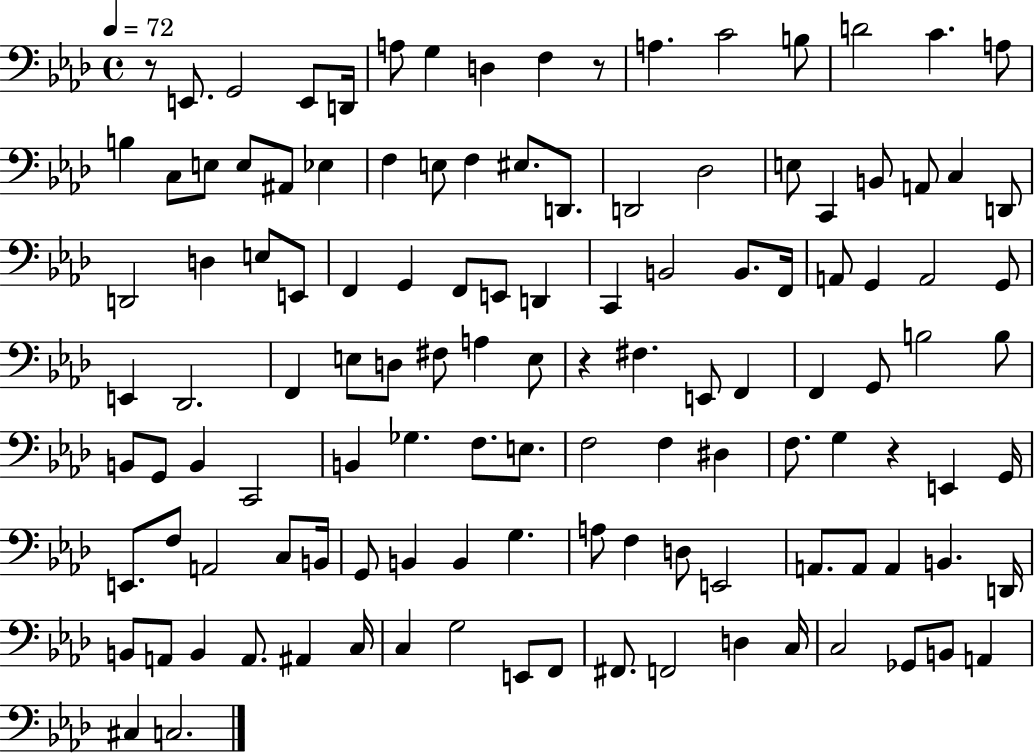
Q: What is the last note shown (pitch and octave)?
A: C3